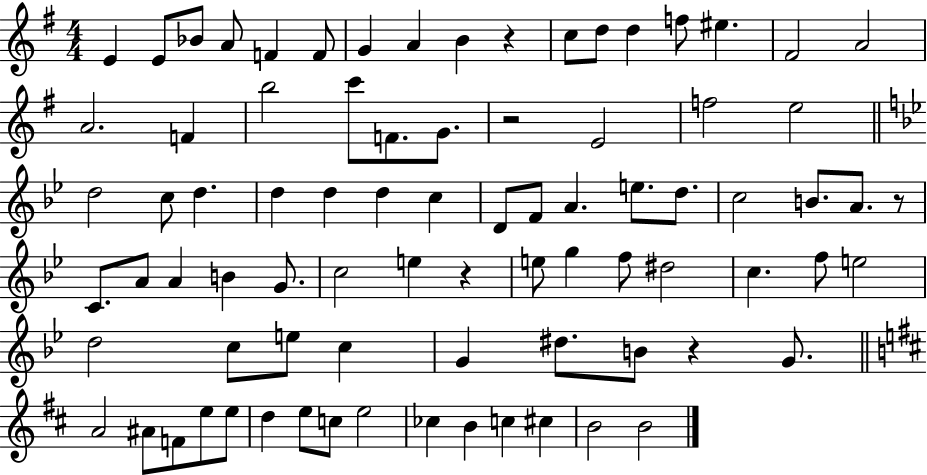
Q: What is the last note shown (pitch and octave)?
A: B4